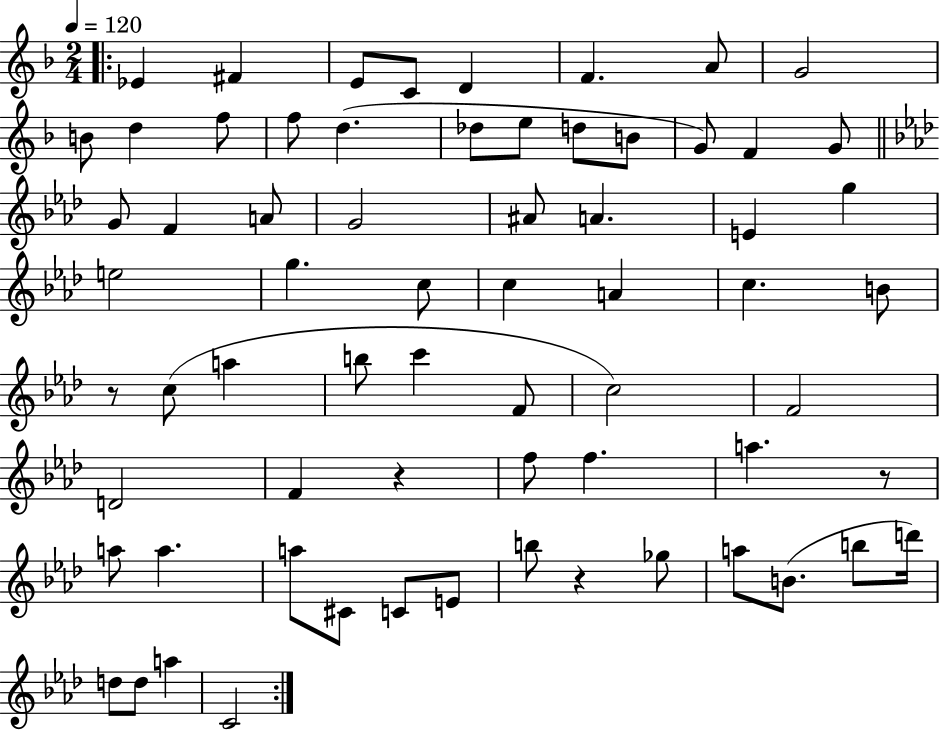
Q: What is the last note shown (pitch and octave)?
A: C4